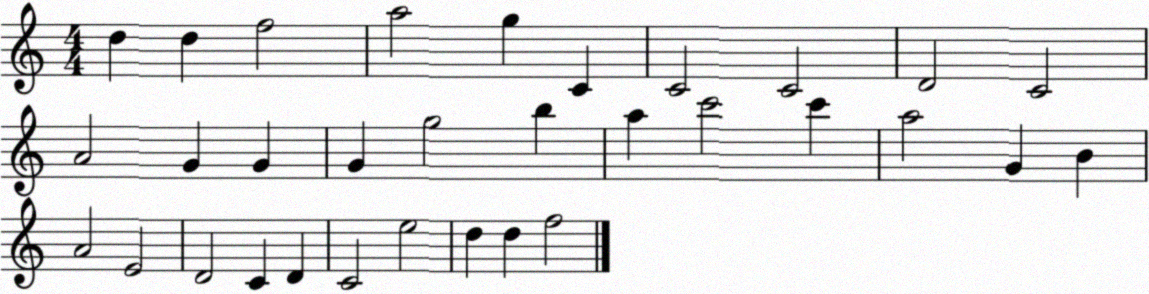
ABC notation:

X:1
T:
M:4/4
L:1/8
K:C
d2 d2 f4 | a4 g2 C2 | C4 C4 | D4 C4 |
A4 G2 G2 | G2 g4 b2 | a2 c'4 c'2 | a4 G2 B2 |
A4 E4 | D4 C2 D2 | C4 e4 | d2 d2 f4 |]